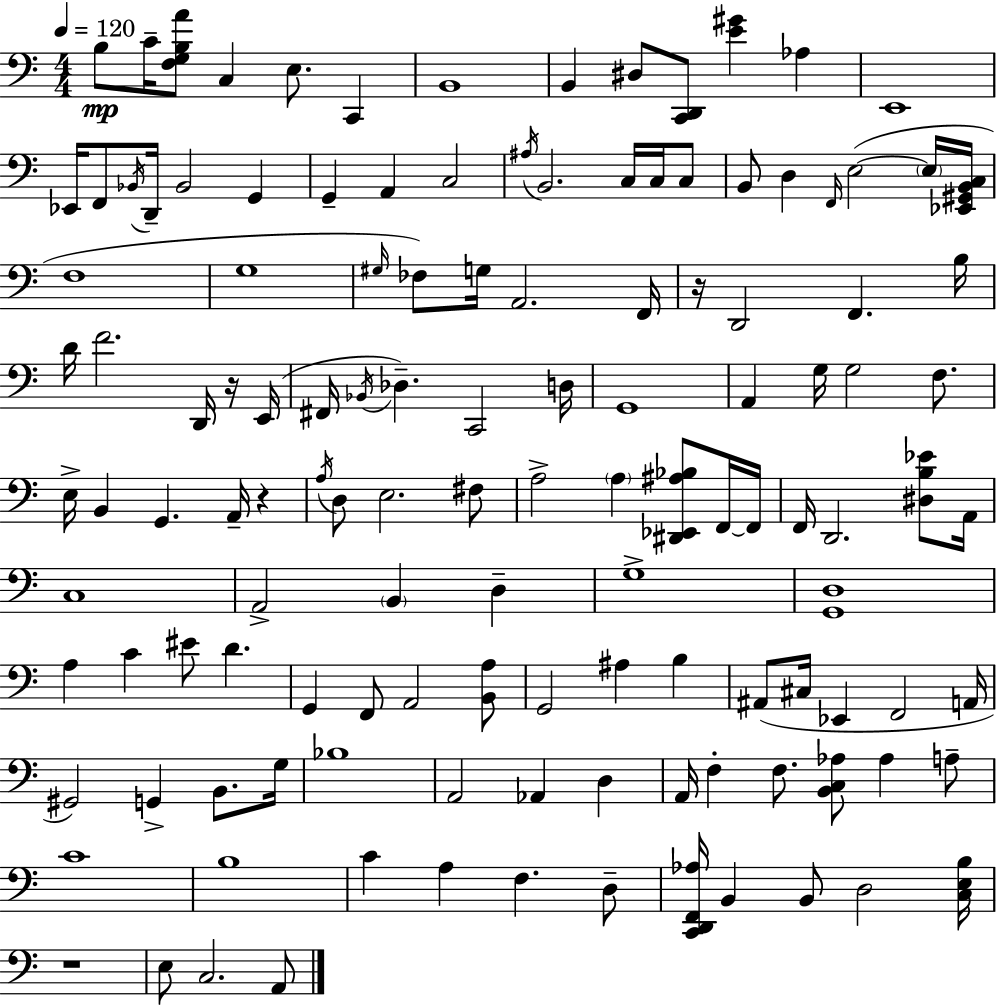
B3/e C4/s [F3,G3,B3,A4]/e C3/q E3/e. C2/q B2/w B2/q D#3/e [C2,D2]/e [E4,G#4]/q Ab3/q E2/w Eb2/s F2/e {Bb2/s} D2/s Bb2/h G2/q G2/q A2/q C3/h {A#3/s} B2/h. C3/s C3/s C3/e B2/e D3/q {F2/s} E3/h E3/s [Eb2,G#2,B2,C3]/s F3/w G3/w {G#3/s} Fb3/e G3/s A2/h. F2/s R/s D2/h F2/q. B3/s D4/s F4/h. D2/s R/s E2/s F#2/s {Bb2/s} Db3/q. C2/h D3/s G2/w A2/q G3/s G3/h F3/e. E3/s B2/q G2/q. A2/s R/q {A3/s} D3/e E3/h. F#3/e A3/h A3/q [D#2,Eb2,A#3,Bb3]/e F2/s F2/s F2/s D2/h. [D#3,B3,Eb4]/e A2/s C3/w A2/h B2/q D3/q G3/w [G2,D3]/w A3/q C4/q E#4/e D4/q. G2/q F2/e A2/h [B2,A3]/e G2/h A#3/q B3/q A#2/e C#3/s Eb2/q F2/h A2/s G#2/h G2/q B2/e. G3/s Bb3/w A2/h Ab2/q D3/q A2/s F3/q F3/e. [B2,C3,Ab3]/e Ab3/q A3/e C4/w B3/w C4/q A3/q F3/q. D3/e [C2,D2,F2,Ab3]/s B2/q B2/e D3/h [C3,E3,B3]/s R/w E3/e C3/h. A2/e